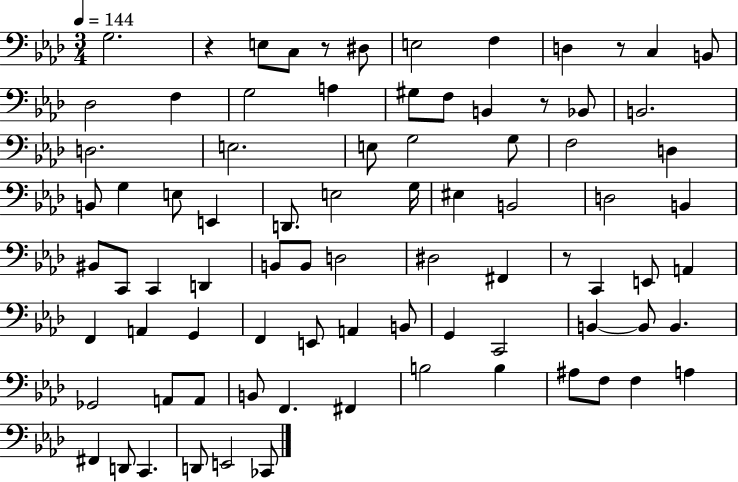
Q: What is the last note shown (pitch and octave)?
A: Cb2